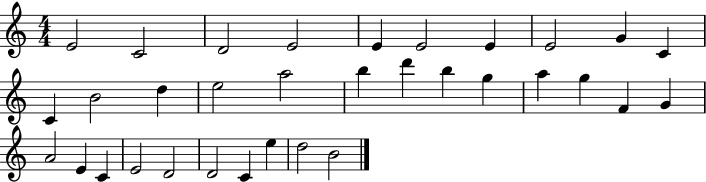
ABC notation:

X:1
T:
M:4/4
L:1/8
K:C
E4 C4 | D4 E4 | E2 E4 E2 | E4 G2 C2 |
C2 B4 d2 | e4 a4 | b2 d'2 b2 g2 | a2 g2 F2 G2 |
A4 E2 C2 | E4 D4 | D4 C2 e2 | d4 B4 |]